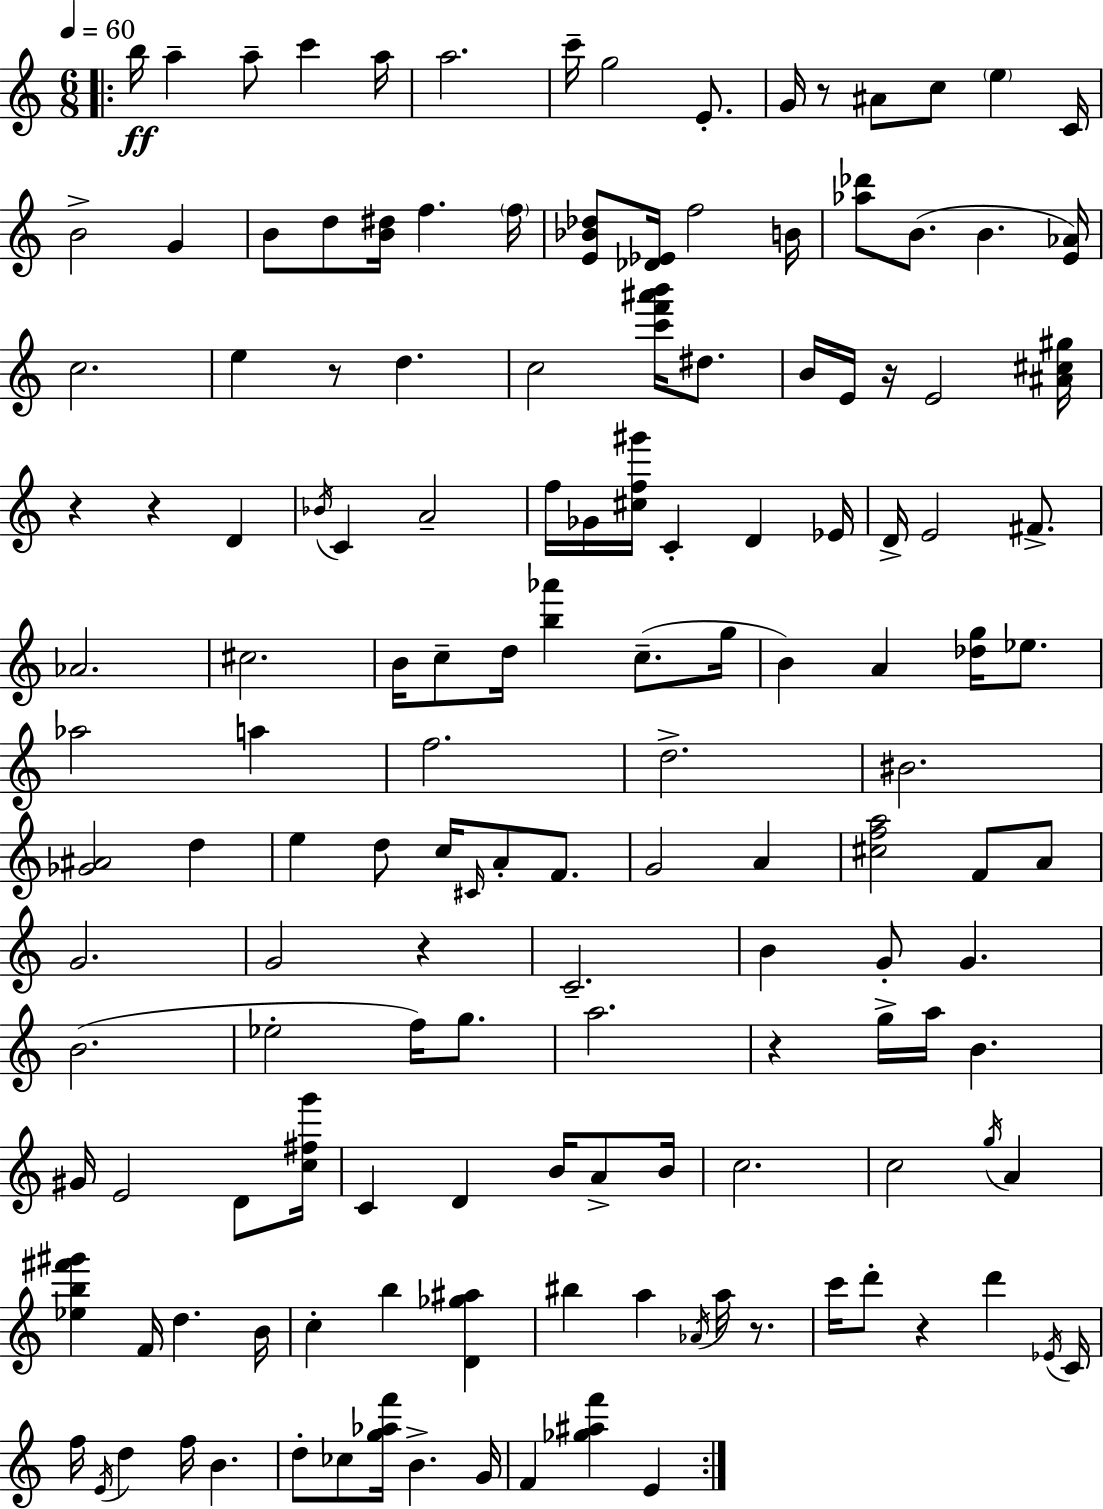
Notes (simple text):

B5/s A5/q A5/e C6/q A5/s A5/h. C6/s G5/h E4/e. G4/s R/e A#4/e C5/e E5/q C4/s B4/h G4/q B4/e D5/e [B4,D#5]/s F5/q. F5/s [E4,Bb4,Db5]/e [Db4,Eb4]/s F5/h B4/s [Ab5,Db6]/e B4/e. B4/q. [E4,Ab4]/s C5/h. E5/q R/e D5/q. C5/h [C6,F6,A#6,B6]/s D#5/e. B4/s E4/s R/s E4/h [A#4,C#5,G#5]/s R/q R/q D4/q {Bb4/s} C4/q A4/h F5/s Gb4/s [C#5,F5,G#6]/s C4/q D4/q Eb4/s D4/s E4/h F#4/e. Ab4/h. C#5/h. B4/s C5/e D5/s [B5,Ab6]/q C5/e. G5/s B4/q A4/q [Db5,G5]/s Eb5/e. Ab5/h A5/q F5/h. D5/h. B#4/h. [Gb4,A#4]/h D5/q E5/q D5/e C5/s {C#4/s} A4/e F4/e. G4/h A4/q [C#5,F5,A5]/h F4/e A4/e G4/h. G4/h R/q C4/h. B4/q G4/e G4/q. B4/h. Eb5/h F5/s G5/e. A5/h. R/q G5/s A5/s B4/q. G#4/s E4/h D4/e [C5,F#5,G6]/s C4/q D4/q B4/s A4/e B4/s C5/h. C5/h {G5/s} A4/q [Eb5,B5,F#6,G#6]/q F4/s D5/q. B4/s C5/q B5/q [D4,Gb5,A#5]/q B#5/q A5/q {Ab4/s} A5/s R/e. C6/s D6/e R/q D6/q {Eb4/s} C4/s F5/s {E4/s} D5/q F5/s B4/q. D5/e Cb5/e [G5,Ab5,F6]/s B4/q. G4/s F4/q [Gb5,A#5,F6]/q E4/q